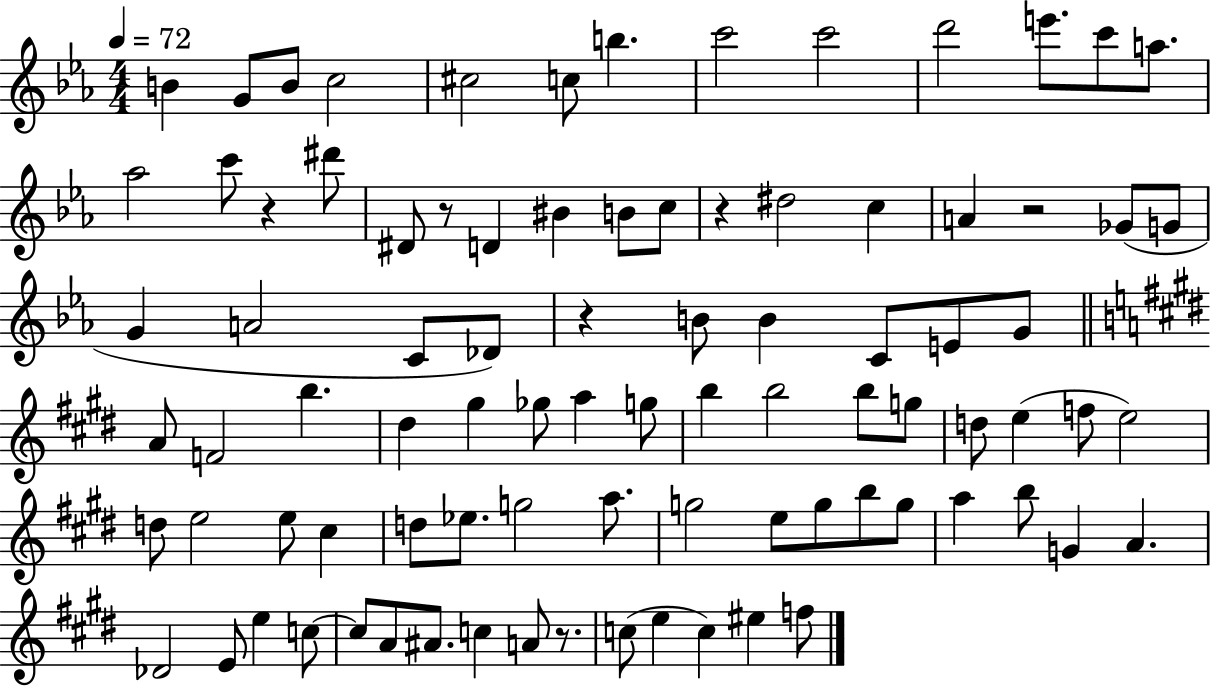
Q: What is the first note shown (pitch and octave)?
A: B4